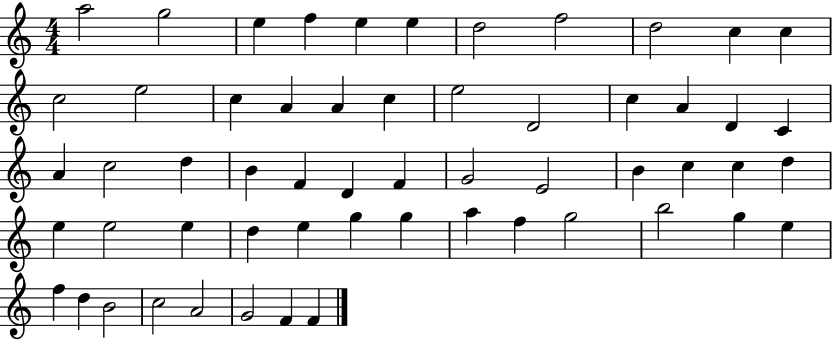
A5/h G5/h E5/q F5/q E5/q E5/q D5/h F5/h D5/h C5/q C5/q C5/h E5/h C5/q A4/q A4/q C5/q E5/h D4/h C5/q A4/q D4/q C4/q A4/q C5/h D5/q B4/q F4/q D4/q F4/q G4/h E4/h B4/q C5/q C5/q D5/q E5/q E5/h E5/q D5/q E5/q G5/q G5/q A5/q F5/q G5/h B5/h G5/q E5/q F5/q D5/q B4/h C5/h A4/h G4/h F4/q F4/q